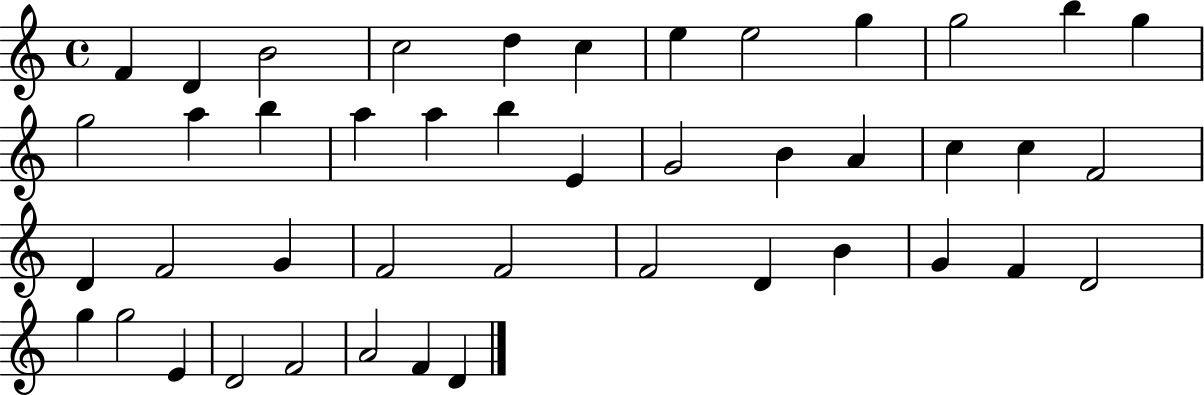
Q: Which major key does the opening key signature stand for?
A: C major